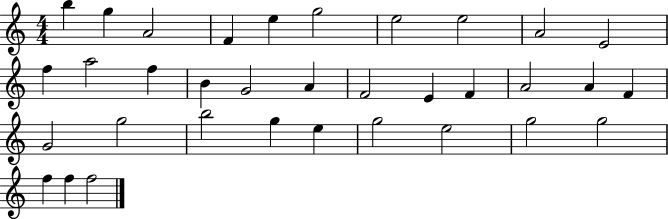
X:1
T:
M:4/4
L:1/8
K:C
b2 g2 A4 | F2 e2 g4 | e4 e4 | A4 E4 |
f2 a4 f2 | B2 G4 A2 | F4 E2 F2 | A4 A2 F2 |
G4 g4 | b4 g2 e2 | g4 e4 | g4 g4 |
f2 f2 f4 |]